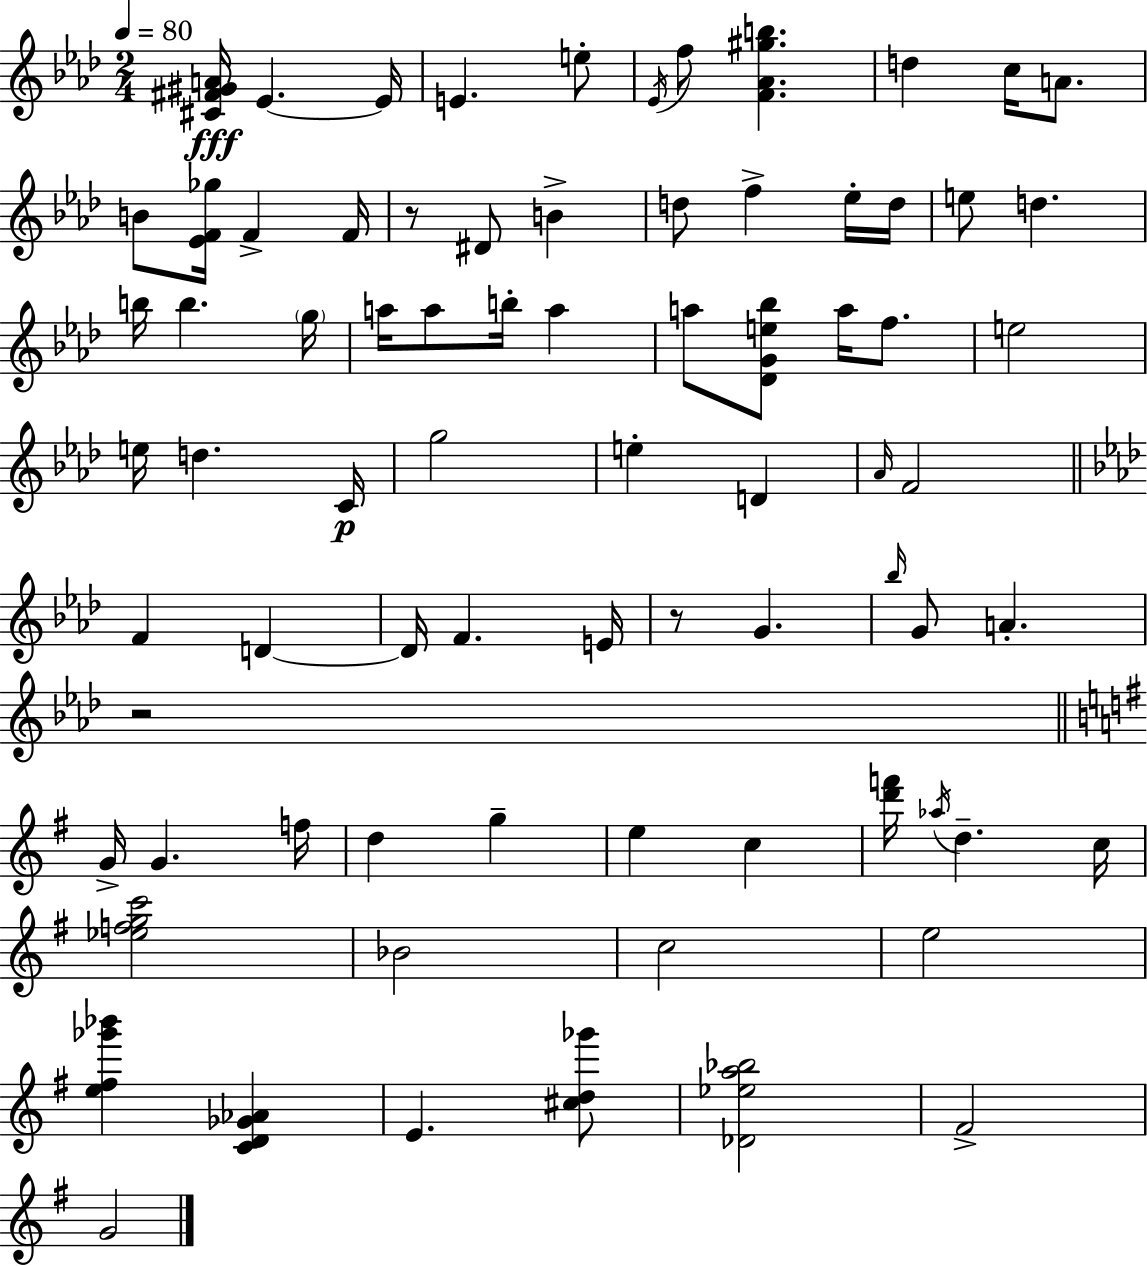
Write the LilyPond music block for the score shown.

{
  \clef treble
  \numericTimeSignature
  \time 2/4
  \key f \minor
  \tempo 4 = 80
  <cis' fis' gis' a'>16\fff ees'4.~ ees'16 | e'4. e''8-. | \acciaccatura { ees'16 } f''8 <f' aes' gis'' b''>4. | d''4 c''16 a'8. | \break b'8 <ees' f' ges''>16 f'4-> f'16 | r8 dis'8 b'4-> | d''8 f''4-> ees''16-. d''16 | e''8 d''4. | \break b''16 b''4. \parenthesize g''16 | a''16 a''8 b''16-. a''4 | a''8 <des' g' e'' bes''>8 a''16 f''8. | e''2 | \break e''16 d''4. c'16\p | g''2 | e''4-. d'4 | \grace { aes'16 } f'2 | \break \bar "||" \break \key aes \major f'4 d'4~ | d'16 f'4. e'16 | r8 g'4. | \grace { bes''16 } g'8 a'4.-. | \break r2 | \bar "||" \break \key e \minor g'16-> g'4. f''16 | d''4 g''4-- | e''4 c''4 | <d''' f'''>16 \acciaccatura { aes''16 } d''4.-- c''16 | \break <ees'' f'' g'' c'''>2 | bes'2 | c''2 | e''2 | \break <e'' fis'' ges''' bes'''>4 <c' d' ges' aes'>4 | e'4. <cis'' d'' ges'''>8 | <des' ees'' a'' bes''>2 | fis'2-> | \break g'2 | \bar "|."
}